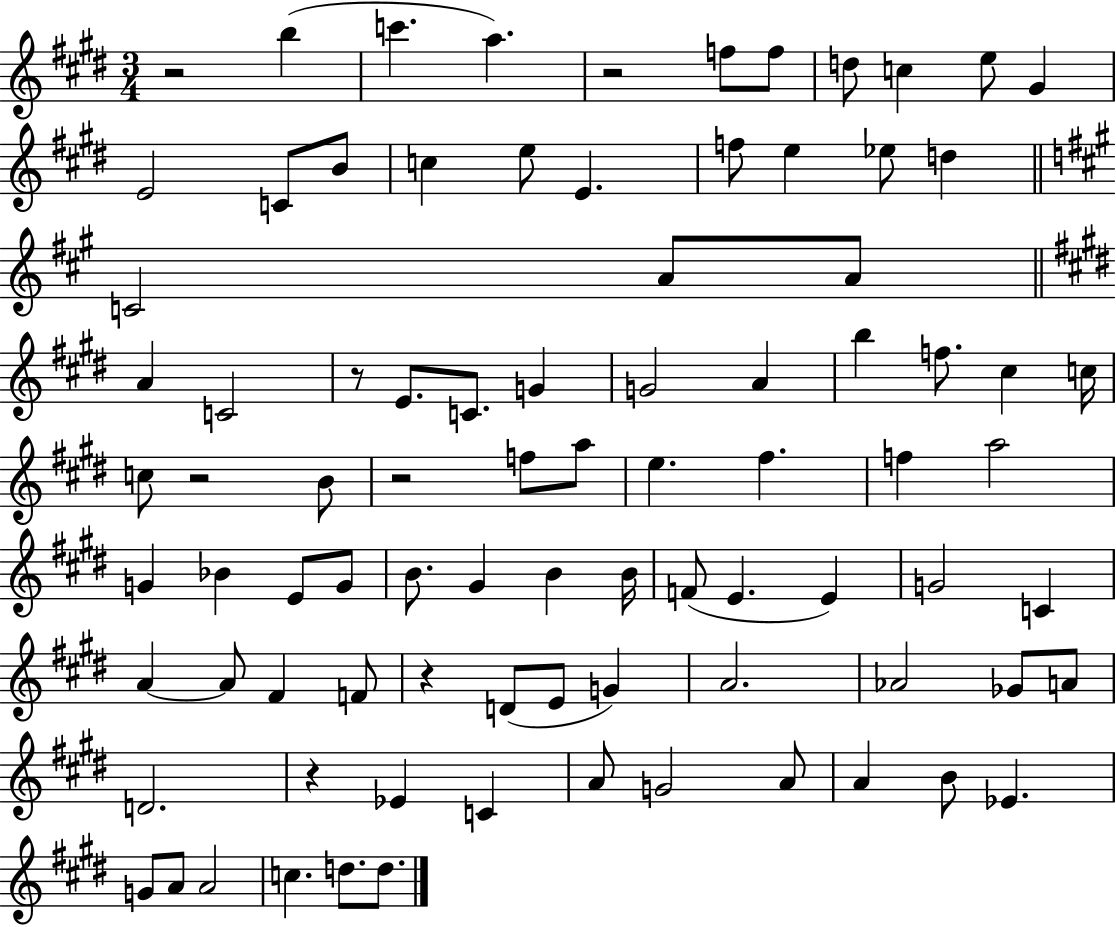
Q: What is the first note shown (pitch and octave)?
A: B5